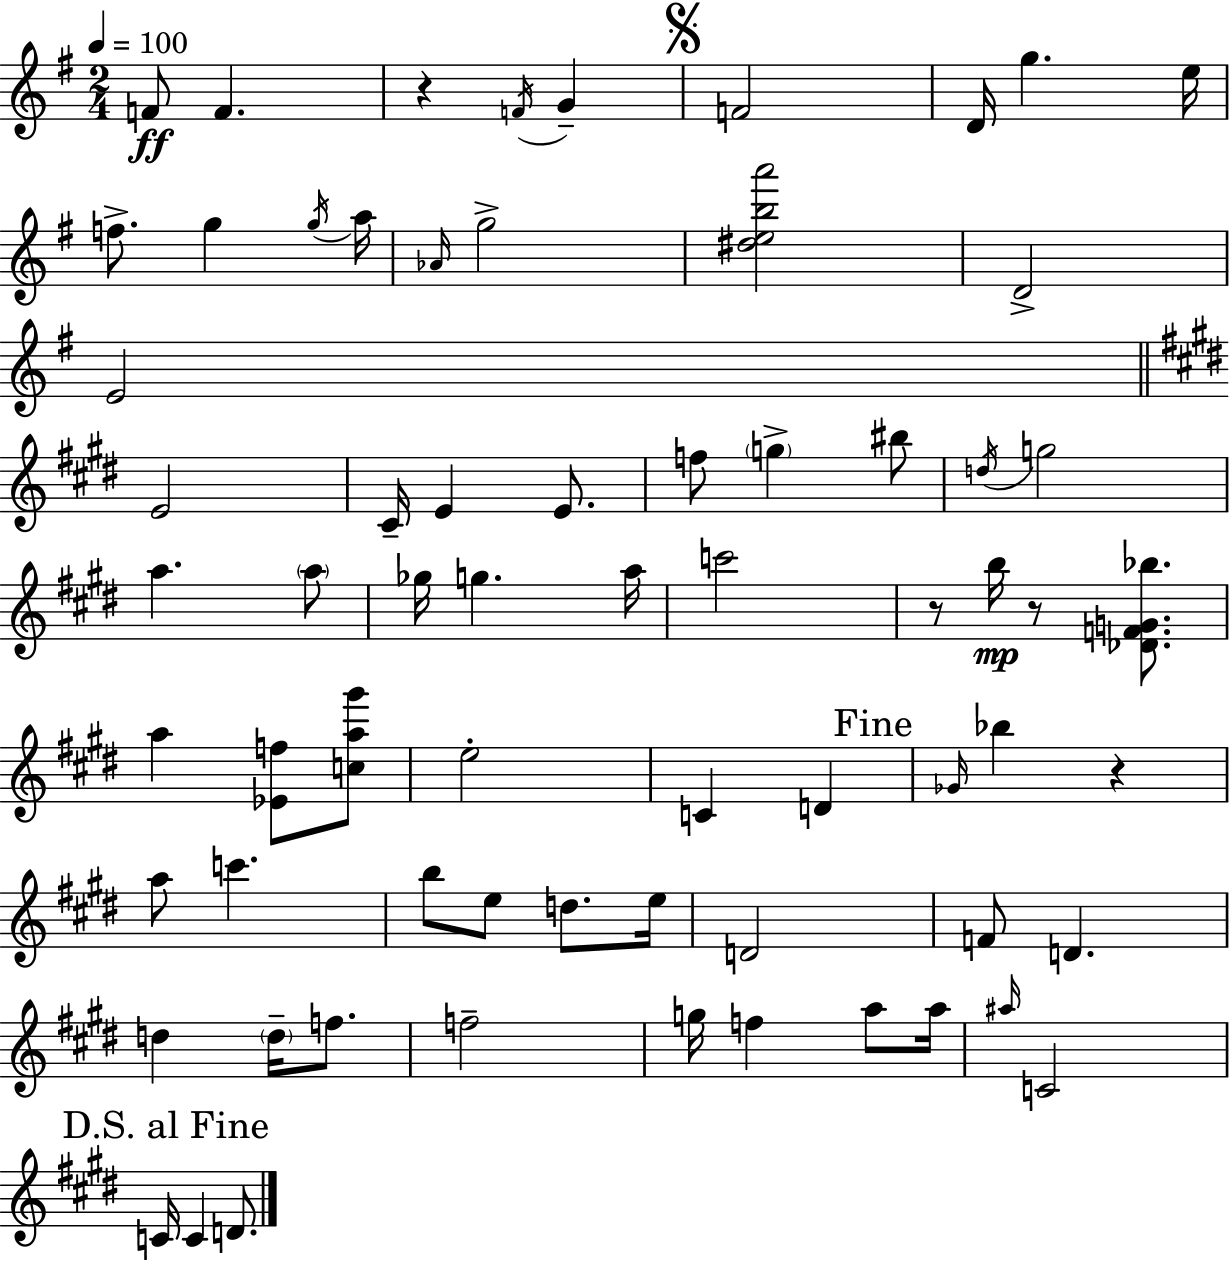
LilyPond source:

{
  \clef treble
  \numericTimeSignature
  \time 2/4
  \key g \major
  \tempo 4 = 100
  f'8\ff f'4. | r4 \acciaccatura { f'16 } g'4-- | \mark \markup { \musicglyph "scripts.segno" } f'2 | d'16 g''4. e''16 | \break f''8.-> g''4 \acciaccatura { g''16 } a''16 | \grace { aes'16 } g''2-> | <dis'' e'' b'' a'''>2 | d'2-> | \break e'2 | \bar "||" \break \key e \major e'2 | cis'16-- e'4 e'8. | f''8 \parenthesize g''4-> bis''8 | \acciaccatura { d''16 } g''2 | \break a''4. \parenthesize a''8 | ges''16 g''4. a''16 | c'''2 | r8 b''16\mp r8 <des' f' g' bes''>8. | \break a''4 <ees' f''>8 <c'' a'' gis'''>8 | e''2-. | c'4 d'4 | \once \override Score.RehearsalMark.break-visibility = #begin-of-line-invisible \once \override Score.RehearsalMark.self-alignment-X = #RIGHT \mark "Fine" \grace { ges'16 } bes''4 r4 | \break a''8 c'''4. | b''8 e''8 d''8. e''16 | d'2 | f'8 d'4. | \break d''4 \parenthesize d''16-- f''8. | f''2-- | g''16 f''4 a''8 a''16 | \grace { ais''16 } c'2 | \break c'16 c'4 d'8. | \once \override Score.RehearsalMark.break-visibility = #begin-of-line-invisible \once \override Score.RehearsalMark.self-alignment-X = #RIGHT \mark "D.S. al Fine" \bar "|."
}